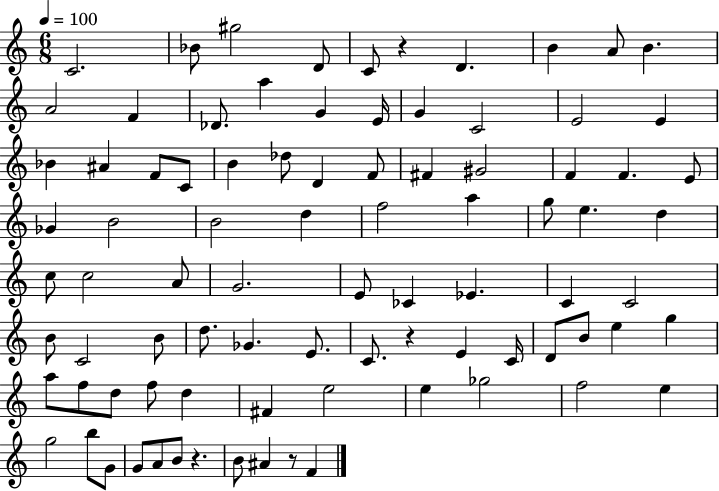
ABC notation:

X:1
T:
M:6/8
L:1/8
Q:1/4=100
K:C
C6 | _B ^g4 D | C z2 D3 | B2 A B3 |
A4 F2 | _D3/2 a2 G2 E/2 | G2 C4 | E4 E2 |
_B2 ^A2 F C | B2 _d =D2 F | ^F2 ^G4 | F2 F3 E |
_G2 B4 | B4 d2 | f4 a2 | g e3 d2 |
c c4 A | G6 | E _C2 _E3 | C2 C4 |
B C4 B | d3/2 _G3 E3/2 | C3/2 z2 E2 C/2 | D B e2 g2 |
a f d f d2 | ^F2 e4 | e2 _g4 | f4 e2 |
g4 b G | G A B z3 | B ^A2 z F2 |]